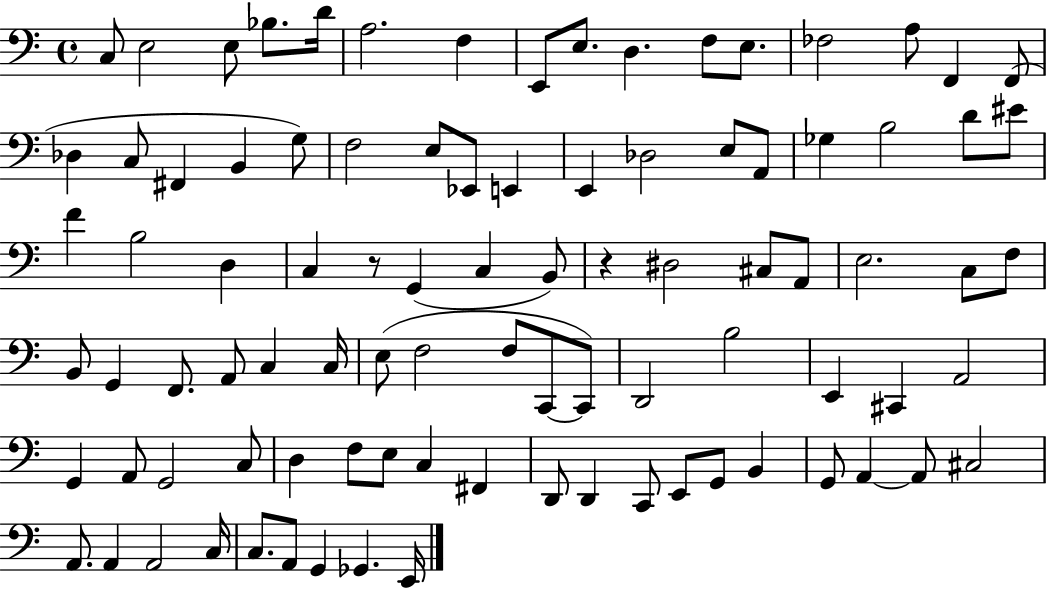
C3/e E3/h E3/e Bb3/e. D4/s A3/h. F3/q E2/e E3/e. D3/q. F3/e E3/e. Fb3/h A3/e F2/q F2/e Db3/q C3/e F#2/q B2/q G3/e F3/h E3/e Eb2/e E2/q E2/q Db3/h E3/e A2/e Gb3/q B3/h D4/e E#4/e F4/q B3/h D3/q C3/q R/e G2/q C3/q B2/e R/q D#3/h C#3/e A2/e E3/h. C3/e F3/e B2/e G2/q F2/e. A2/e C3/q C3/s E3/e F3/h F3/e C2/e C2/e D2/h B3/h E2/q C#2/q A2/h G2/q A2/e G2/h C3/e D3/q F3/e E3/e C3/q F#2/q D2/e D2/q C2/e E2/e G2/e B2/q G2/e A2/q A2/e C#3/h A2/e. A2/q A2/h C3/s C3/e. A2/e G2/q Gb2/q. E2/s